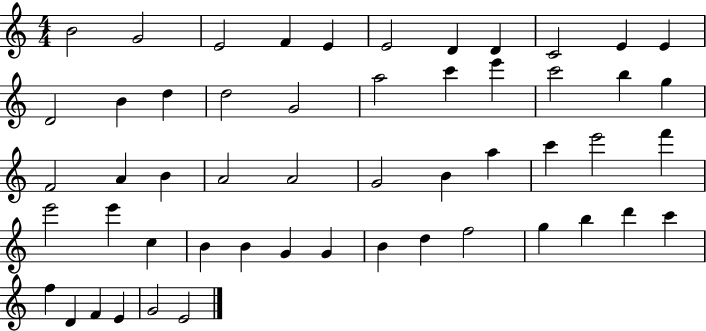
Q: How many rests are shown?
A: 0